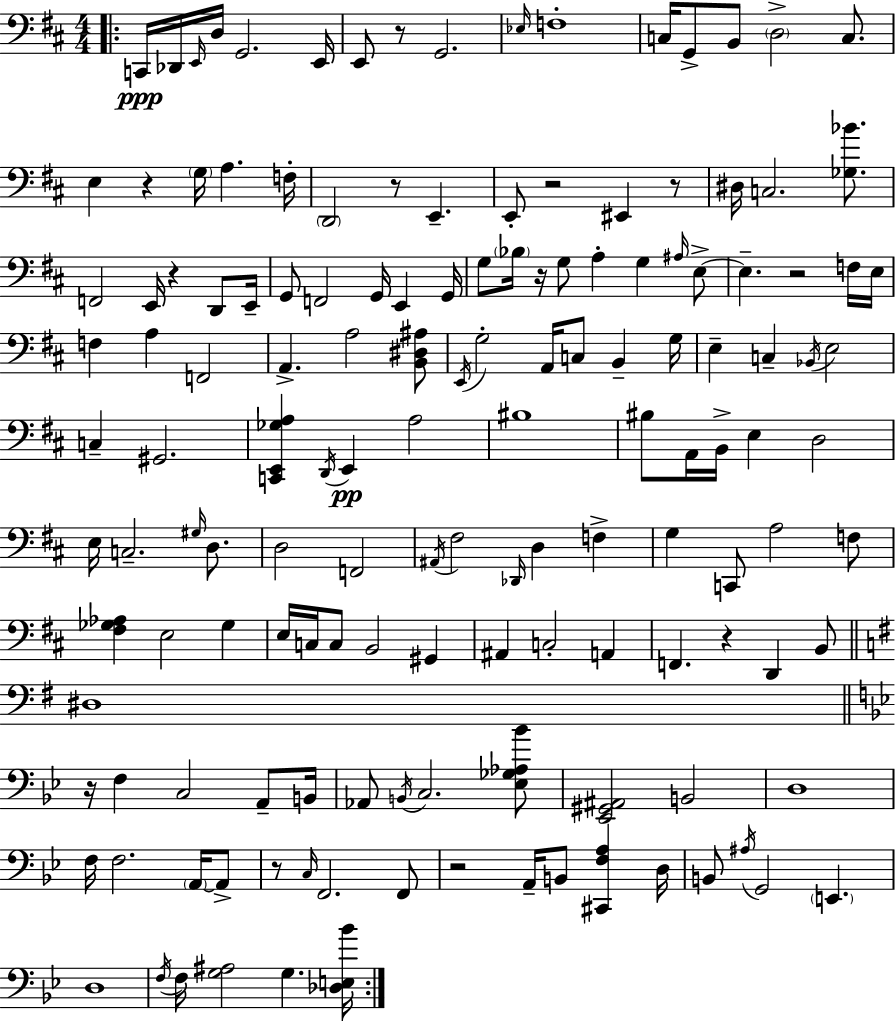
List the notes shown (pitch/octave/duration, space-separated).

C2/s Db2/s {E2/s} D3/s G2/h. E2/s E2/e R/e G2/h. {Eb3/s} F3/w C3/s G2/e B2/e D3/h C3/e. E3/q R/q G3/s A3/q. F3/s D2/h R/e E2/q. E2/e R/h E#2/q R/e D#3/s C3/h. [Gb3,Bb4]/e. F2/h E2/s R/q D2/e E2/s G2/e F2/h G2/s E2/q G2/s G3/e Bb3/s R/s G3/e A3/q G3/q {A#3/s} E3/e E3/q. R/h F3/s E3/s F3/q A3/q F2/h A2/q. A3/h [B2,D#3,A#3]/e {E2/s} G3/h A2/s C3/e B2/q G3/s E3/q C3/q {Bb2/s} E3/h C3/q G#2/h. [C2,E2,Gb3,A3]/q {D2/s} E2/q A3/h B#3/w B#3/e A2/s B2/s E3/q D3/h E3/s C3/h. {G#3/s} D3/e. D3/h F2/h {A#2/s} F#3/h {Db2/s} D3/q F3/q G3/q C2/e A3/h F3/e [F#3,Gb3,Ab3]/q E3/h Gb3/q E3/s C3/s C3/e B2/h G#2/q A#2/q C3/h A2/q F2/q. R/q D2/q B2/e D#3/w R/s F3/q C3/h A2/e B2/s Ab2/e {B2/s} C3/h. [Eb3,Gb3,Ab3,Bb4]/e [Eb2,G#2,A#2]/h B2/h D3/w F3/s F3/h. A2/s A2/e R/e {C3/s} F2/h. F2/e R/h A2/s B2/e [C#2,F3,A3]/q D3/s B2/e {A#3/s} G2/h E2/q. D3/w {F3/s} F3/s [G3,A#3]/h G3/q. [Db3,E3,Bb4]/s